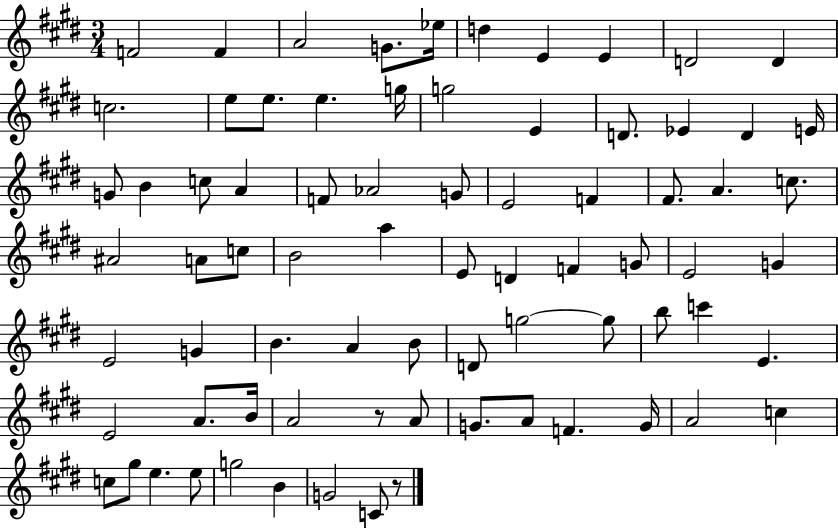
F4/h F4/q A4/h G4/e. Eb5/s D5/q E4/q E4/q D4/h D4/q C5/h. E5/e E5/e. E5/q. G5/s G5/h E4/q D4/e. Eb4/q D4/q E4/s G4/e B4/q C5/e A4/q F4/e Ab4/h G4/e E4/h F4/q F#4/e. A4/q. C5/e. A#4/h A4/e C5/e B4/h A5/q E4/e D4/q F4/q G4/e E4/h G4/q E4/h G4/q B4/q. A4/q B4/e D4/e G5/h G5/e B5/e C6/q E4/q. E4/h A4/e. B4/s A4/h R/e A4/e G4/e. A4/e F4/q. G4/s A4/h C5/q C5/e G#5/e E5/q. E5/e G5/h B4/q G4/h C4/e R/e